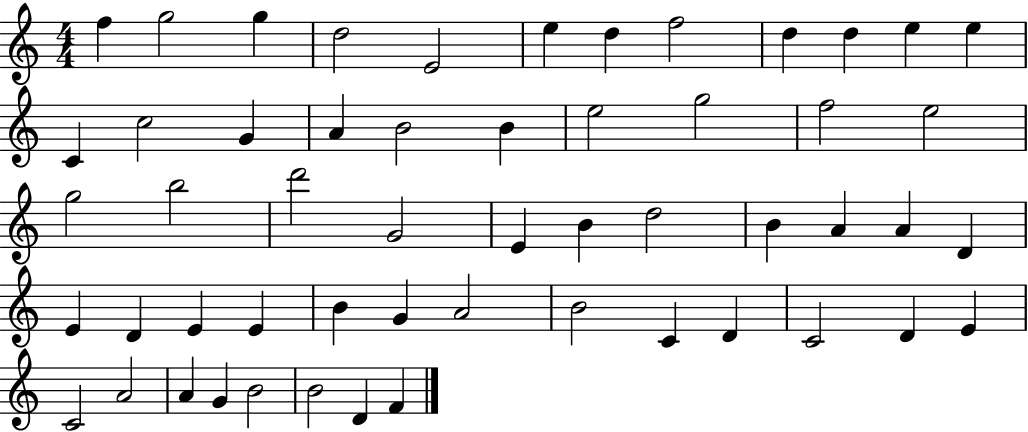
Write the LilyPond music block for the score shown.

{
  \clef treble
  \numericTimeSignature
  \time 4/4
  \key c \major
  f''4 g''2 g''4 | d''2 e'2 | e''4 d''4 f''2 | d''4 d''4 e''4 e''4 | \break c'4 c''2 g'4 | a'4 b'2 b'4 | e''2 g''2 | f''2 e''2 | \break g''2 b''2 | d'''2 g'2 | e'4 b'4 d''2 | b'4 a'4 a'4 d'4 | \break e'4 d'4 e'4 e'4 | b'4 g'4 a'2 | b'2 c'4 d'4 | c'2 d'4 e'4 | \break c'2 a'2 | a'4 g'4 b'2 | b'2 d'4 f'4 | \bar "|."
}